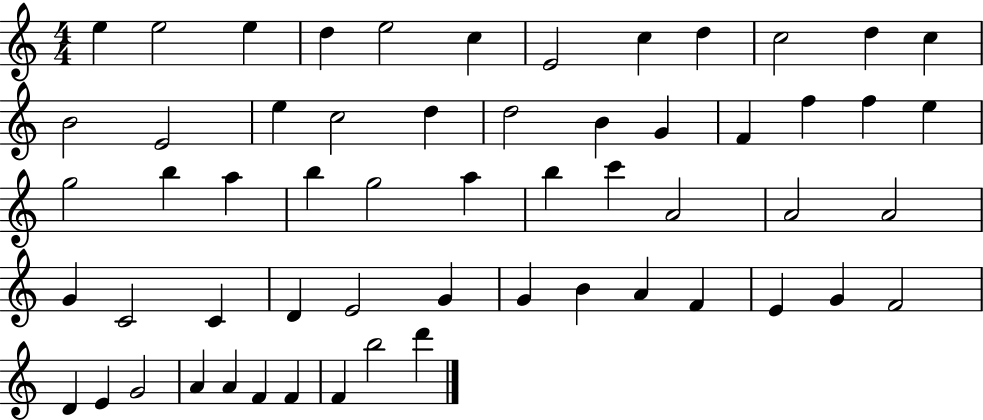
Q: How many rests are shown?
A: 0